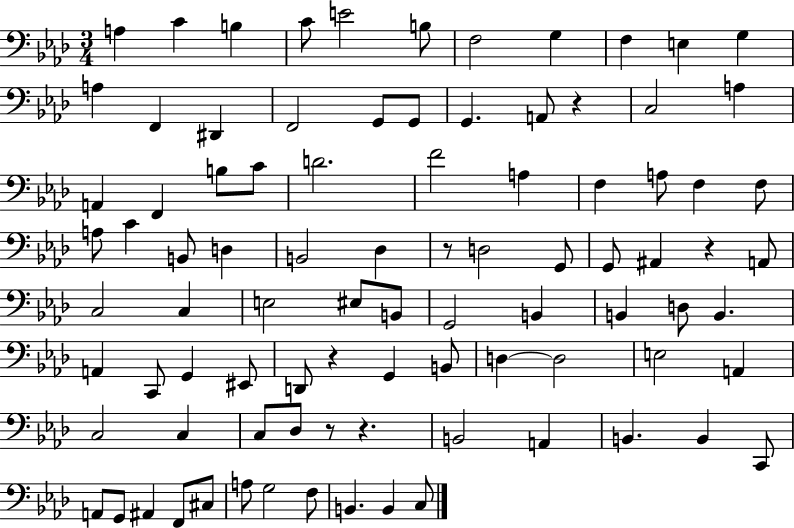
A3/q C4/q B3/q C4/e E4/h B3/e F3/h G3/q F3/q E3/q G3/q A3/q F2/q D#2/q F2/h G2/e G2/e G2/q. A2/e R/q C3/h A3/q A2/q F2/q B3/e C4/e D4/h. F4/h A3/q F3/q A3/e F3/q F3/e A3/e C4/q B2/e D3/q B2/h Db3/q R/e D3/h G2/e G2/e A#2/q R/q A2/e C3/h C3/q E3/h E#3/e B2/e G2/h B2/q B2/q D3/e B2/q. A2/q C2/e G2/q E#2/e D2/e R/q G2/q B2/e D3/q D3/h E3/h A2/q C3/h C3/q C3/e Db3/e R/e R/q. B2/h A2/q B2/q. B2/q C2/e A2/e G2/e A#2/q F2/e C#3/e A3/e G3/h F3/e B2/q. B2/q C3/e